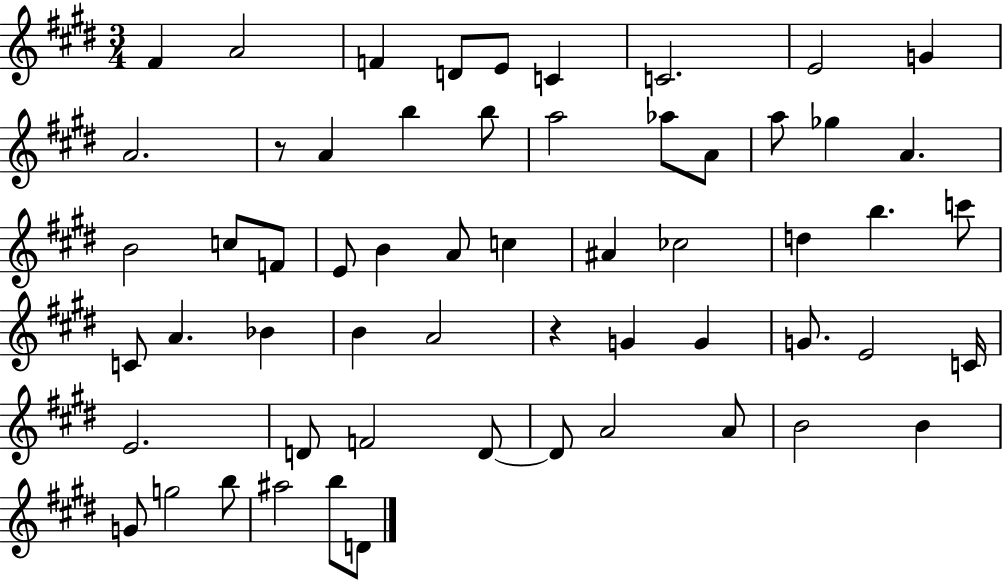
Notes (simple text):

F#4/q A4/h F4/q D4/e E4/e C4/q C4/h. E4/h G4/q A4/h. R/e A4/q B5/q B5/e A5/h Ab5/e A4/e A5/e Gb5/q A4/q. B4/h C5/e F4/e E4/e B4/q A4/e C5/q A#4/q Cb5/h D5/q B5/q. C6/e C4/e A4/q. Bb4/q B4/q A4/h R/q G4/q G4/q G4/e. E4/h C4/s E4/h. D4/e F4/h D4/e D4/e A4/h A4/e B4/h B4/q G4/e G5/h B5/e A#5/h B5/e D4/e